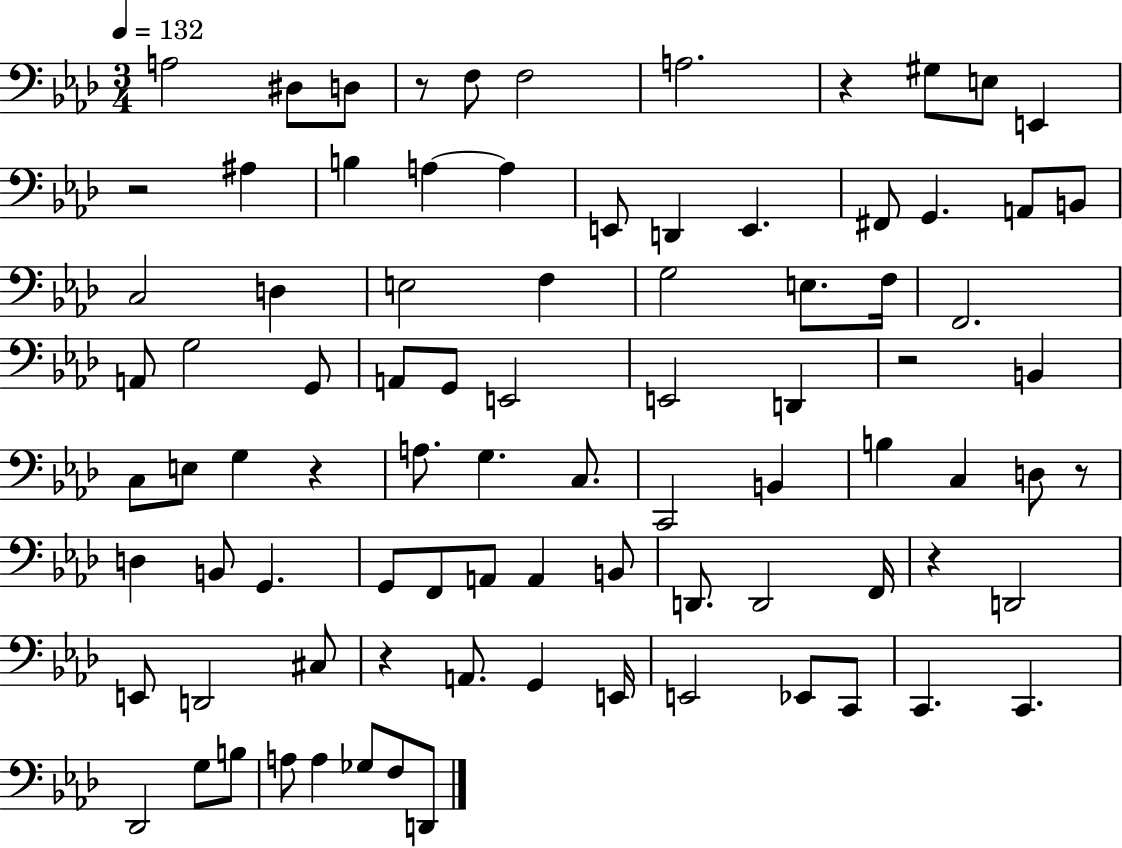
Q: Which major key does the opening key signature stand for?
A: Ab major